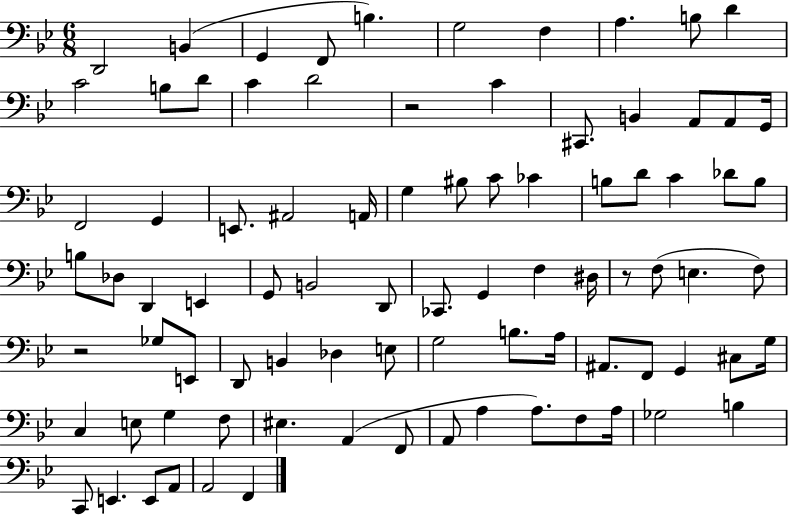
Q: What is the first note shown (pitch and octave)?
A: D2